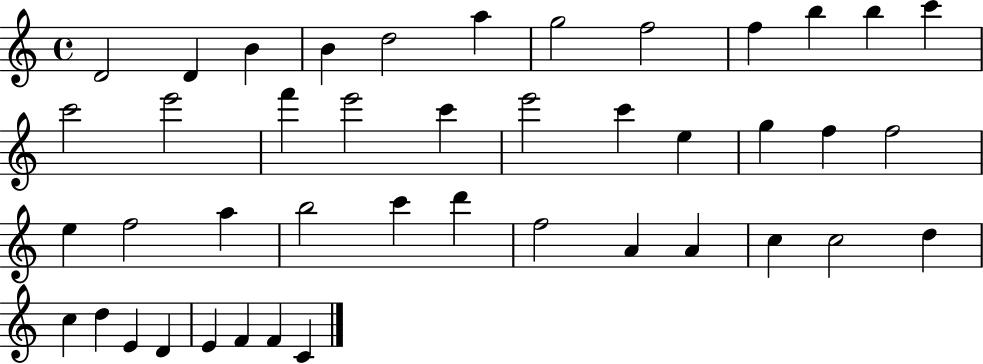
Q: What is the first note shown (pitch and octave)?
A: D4